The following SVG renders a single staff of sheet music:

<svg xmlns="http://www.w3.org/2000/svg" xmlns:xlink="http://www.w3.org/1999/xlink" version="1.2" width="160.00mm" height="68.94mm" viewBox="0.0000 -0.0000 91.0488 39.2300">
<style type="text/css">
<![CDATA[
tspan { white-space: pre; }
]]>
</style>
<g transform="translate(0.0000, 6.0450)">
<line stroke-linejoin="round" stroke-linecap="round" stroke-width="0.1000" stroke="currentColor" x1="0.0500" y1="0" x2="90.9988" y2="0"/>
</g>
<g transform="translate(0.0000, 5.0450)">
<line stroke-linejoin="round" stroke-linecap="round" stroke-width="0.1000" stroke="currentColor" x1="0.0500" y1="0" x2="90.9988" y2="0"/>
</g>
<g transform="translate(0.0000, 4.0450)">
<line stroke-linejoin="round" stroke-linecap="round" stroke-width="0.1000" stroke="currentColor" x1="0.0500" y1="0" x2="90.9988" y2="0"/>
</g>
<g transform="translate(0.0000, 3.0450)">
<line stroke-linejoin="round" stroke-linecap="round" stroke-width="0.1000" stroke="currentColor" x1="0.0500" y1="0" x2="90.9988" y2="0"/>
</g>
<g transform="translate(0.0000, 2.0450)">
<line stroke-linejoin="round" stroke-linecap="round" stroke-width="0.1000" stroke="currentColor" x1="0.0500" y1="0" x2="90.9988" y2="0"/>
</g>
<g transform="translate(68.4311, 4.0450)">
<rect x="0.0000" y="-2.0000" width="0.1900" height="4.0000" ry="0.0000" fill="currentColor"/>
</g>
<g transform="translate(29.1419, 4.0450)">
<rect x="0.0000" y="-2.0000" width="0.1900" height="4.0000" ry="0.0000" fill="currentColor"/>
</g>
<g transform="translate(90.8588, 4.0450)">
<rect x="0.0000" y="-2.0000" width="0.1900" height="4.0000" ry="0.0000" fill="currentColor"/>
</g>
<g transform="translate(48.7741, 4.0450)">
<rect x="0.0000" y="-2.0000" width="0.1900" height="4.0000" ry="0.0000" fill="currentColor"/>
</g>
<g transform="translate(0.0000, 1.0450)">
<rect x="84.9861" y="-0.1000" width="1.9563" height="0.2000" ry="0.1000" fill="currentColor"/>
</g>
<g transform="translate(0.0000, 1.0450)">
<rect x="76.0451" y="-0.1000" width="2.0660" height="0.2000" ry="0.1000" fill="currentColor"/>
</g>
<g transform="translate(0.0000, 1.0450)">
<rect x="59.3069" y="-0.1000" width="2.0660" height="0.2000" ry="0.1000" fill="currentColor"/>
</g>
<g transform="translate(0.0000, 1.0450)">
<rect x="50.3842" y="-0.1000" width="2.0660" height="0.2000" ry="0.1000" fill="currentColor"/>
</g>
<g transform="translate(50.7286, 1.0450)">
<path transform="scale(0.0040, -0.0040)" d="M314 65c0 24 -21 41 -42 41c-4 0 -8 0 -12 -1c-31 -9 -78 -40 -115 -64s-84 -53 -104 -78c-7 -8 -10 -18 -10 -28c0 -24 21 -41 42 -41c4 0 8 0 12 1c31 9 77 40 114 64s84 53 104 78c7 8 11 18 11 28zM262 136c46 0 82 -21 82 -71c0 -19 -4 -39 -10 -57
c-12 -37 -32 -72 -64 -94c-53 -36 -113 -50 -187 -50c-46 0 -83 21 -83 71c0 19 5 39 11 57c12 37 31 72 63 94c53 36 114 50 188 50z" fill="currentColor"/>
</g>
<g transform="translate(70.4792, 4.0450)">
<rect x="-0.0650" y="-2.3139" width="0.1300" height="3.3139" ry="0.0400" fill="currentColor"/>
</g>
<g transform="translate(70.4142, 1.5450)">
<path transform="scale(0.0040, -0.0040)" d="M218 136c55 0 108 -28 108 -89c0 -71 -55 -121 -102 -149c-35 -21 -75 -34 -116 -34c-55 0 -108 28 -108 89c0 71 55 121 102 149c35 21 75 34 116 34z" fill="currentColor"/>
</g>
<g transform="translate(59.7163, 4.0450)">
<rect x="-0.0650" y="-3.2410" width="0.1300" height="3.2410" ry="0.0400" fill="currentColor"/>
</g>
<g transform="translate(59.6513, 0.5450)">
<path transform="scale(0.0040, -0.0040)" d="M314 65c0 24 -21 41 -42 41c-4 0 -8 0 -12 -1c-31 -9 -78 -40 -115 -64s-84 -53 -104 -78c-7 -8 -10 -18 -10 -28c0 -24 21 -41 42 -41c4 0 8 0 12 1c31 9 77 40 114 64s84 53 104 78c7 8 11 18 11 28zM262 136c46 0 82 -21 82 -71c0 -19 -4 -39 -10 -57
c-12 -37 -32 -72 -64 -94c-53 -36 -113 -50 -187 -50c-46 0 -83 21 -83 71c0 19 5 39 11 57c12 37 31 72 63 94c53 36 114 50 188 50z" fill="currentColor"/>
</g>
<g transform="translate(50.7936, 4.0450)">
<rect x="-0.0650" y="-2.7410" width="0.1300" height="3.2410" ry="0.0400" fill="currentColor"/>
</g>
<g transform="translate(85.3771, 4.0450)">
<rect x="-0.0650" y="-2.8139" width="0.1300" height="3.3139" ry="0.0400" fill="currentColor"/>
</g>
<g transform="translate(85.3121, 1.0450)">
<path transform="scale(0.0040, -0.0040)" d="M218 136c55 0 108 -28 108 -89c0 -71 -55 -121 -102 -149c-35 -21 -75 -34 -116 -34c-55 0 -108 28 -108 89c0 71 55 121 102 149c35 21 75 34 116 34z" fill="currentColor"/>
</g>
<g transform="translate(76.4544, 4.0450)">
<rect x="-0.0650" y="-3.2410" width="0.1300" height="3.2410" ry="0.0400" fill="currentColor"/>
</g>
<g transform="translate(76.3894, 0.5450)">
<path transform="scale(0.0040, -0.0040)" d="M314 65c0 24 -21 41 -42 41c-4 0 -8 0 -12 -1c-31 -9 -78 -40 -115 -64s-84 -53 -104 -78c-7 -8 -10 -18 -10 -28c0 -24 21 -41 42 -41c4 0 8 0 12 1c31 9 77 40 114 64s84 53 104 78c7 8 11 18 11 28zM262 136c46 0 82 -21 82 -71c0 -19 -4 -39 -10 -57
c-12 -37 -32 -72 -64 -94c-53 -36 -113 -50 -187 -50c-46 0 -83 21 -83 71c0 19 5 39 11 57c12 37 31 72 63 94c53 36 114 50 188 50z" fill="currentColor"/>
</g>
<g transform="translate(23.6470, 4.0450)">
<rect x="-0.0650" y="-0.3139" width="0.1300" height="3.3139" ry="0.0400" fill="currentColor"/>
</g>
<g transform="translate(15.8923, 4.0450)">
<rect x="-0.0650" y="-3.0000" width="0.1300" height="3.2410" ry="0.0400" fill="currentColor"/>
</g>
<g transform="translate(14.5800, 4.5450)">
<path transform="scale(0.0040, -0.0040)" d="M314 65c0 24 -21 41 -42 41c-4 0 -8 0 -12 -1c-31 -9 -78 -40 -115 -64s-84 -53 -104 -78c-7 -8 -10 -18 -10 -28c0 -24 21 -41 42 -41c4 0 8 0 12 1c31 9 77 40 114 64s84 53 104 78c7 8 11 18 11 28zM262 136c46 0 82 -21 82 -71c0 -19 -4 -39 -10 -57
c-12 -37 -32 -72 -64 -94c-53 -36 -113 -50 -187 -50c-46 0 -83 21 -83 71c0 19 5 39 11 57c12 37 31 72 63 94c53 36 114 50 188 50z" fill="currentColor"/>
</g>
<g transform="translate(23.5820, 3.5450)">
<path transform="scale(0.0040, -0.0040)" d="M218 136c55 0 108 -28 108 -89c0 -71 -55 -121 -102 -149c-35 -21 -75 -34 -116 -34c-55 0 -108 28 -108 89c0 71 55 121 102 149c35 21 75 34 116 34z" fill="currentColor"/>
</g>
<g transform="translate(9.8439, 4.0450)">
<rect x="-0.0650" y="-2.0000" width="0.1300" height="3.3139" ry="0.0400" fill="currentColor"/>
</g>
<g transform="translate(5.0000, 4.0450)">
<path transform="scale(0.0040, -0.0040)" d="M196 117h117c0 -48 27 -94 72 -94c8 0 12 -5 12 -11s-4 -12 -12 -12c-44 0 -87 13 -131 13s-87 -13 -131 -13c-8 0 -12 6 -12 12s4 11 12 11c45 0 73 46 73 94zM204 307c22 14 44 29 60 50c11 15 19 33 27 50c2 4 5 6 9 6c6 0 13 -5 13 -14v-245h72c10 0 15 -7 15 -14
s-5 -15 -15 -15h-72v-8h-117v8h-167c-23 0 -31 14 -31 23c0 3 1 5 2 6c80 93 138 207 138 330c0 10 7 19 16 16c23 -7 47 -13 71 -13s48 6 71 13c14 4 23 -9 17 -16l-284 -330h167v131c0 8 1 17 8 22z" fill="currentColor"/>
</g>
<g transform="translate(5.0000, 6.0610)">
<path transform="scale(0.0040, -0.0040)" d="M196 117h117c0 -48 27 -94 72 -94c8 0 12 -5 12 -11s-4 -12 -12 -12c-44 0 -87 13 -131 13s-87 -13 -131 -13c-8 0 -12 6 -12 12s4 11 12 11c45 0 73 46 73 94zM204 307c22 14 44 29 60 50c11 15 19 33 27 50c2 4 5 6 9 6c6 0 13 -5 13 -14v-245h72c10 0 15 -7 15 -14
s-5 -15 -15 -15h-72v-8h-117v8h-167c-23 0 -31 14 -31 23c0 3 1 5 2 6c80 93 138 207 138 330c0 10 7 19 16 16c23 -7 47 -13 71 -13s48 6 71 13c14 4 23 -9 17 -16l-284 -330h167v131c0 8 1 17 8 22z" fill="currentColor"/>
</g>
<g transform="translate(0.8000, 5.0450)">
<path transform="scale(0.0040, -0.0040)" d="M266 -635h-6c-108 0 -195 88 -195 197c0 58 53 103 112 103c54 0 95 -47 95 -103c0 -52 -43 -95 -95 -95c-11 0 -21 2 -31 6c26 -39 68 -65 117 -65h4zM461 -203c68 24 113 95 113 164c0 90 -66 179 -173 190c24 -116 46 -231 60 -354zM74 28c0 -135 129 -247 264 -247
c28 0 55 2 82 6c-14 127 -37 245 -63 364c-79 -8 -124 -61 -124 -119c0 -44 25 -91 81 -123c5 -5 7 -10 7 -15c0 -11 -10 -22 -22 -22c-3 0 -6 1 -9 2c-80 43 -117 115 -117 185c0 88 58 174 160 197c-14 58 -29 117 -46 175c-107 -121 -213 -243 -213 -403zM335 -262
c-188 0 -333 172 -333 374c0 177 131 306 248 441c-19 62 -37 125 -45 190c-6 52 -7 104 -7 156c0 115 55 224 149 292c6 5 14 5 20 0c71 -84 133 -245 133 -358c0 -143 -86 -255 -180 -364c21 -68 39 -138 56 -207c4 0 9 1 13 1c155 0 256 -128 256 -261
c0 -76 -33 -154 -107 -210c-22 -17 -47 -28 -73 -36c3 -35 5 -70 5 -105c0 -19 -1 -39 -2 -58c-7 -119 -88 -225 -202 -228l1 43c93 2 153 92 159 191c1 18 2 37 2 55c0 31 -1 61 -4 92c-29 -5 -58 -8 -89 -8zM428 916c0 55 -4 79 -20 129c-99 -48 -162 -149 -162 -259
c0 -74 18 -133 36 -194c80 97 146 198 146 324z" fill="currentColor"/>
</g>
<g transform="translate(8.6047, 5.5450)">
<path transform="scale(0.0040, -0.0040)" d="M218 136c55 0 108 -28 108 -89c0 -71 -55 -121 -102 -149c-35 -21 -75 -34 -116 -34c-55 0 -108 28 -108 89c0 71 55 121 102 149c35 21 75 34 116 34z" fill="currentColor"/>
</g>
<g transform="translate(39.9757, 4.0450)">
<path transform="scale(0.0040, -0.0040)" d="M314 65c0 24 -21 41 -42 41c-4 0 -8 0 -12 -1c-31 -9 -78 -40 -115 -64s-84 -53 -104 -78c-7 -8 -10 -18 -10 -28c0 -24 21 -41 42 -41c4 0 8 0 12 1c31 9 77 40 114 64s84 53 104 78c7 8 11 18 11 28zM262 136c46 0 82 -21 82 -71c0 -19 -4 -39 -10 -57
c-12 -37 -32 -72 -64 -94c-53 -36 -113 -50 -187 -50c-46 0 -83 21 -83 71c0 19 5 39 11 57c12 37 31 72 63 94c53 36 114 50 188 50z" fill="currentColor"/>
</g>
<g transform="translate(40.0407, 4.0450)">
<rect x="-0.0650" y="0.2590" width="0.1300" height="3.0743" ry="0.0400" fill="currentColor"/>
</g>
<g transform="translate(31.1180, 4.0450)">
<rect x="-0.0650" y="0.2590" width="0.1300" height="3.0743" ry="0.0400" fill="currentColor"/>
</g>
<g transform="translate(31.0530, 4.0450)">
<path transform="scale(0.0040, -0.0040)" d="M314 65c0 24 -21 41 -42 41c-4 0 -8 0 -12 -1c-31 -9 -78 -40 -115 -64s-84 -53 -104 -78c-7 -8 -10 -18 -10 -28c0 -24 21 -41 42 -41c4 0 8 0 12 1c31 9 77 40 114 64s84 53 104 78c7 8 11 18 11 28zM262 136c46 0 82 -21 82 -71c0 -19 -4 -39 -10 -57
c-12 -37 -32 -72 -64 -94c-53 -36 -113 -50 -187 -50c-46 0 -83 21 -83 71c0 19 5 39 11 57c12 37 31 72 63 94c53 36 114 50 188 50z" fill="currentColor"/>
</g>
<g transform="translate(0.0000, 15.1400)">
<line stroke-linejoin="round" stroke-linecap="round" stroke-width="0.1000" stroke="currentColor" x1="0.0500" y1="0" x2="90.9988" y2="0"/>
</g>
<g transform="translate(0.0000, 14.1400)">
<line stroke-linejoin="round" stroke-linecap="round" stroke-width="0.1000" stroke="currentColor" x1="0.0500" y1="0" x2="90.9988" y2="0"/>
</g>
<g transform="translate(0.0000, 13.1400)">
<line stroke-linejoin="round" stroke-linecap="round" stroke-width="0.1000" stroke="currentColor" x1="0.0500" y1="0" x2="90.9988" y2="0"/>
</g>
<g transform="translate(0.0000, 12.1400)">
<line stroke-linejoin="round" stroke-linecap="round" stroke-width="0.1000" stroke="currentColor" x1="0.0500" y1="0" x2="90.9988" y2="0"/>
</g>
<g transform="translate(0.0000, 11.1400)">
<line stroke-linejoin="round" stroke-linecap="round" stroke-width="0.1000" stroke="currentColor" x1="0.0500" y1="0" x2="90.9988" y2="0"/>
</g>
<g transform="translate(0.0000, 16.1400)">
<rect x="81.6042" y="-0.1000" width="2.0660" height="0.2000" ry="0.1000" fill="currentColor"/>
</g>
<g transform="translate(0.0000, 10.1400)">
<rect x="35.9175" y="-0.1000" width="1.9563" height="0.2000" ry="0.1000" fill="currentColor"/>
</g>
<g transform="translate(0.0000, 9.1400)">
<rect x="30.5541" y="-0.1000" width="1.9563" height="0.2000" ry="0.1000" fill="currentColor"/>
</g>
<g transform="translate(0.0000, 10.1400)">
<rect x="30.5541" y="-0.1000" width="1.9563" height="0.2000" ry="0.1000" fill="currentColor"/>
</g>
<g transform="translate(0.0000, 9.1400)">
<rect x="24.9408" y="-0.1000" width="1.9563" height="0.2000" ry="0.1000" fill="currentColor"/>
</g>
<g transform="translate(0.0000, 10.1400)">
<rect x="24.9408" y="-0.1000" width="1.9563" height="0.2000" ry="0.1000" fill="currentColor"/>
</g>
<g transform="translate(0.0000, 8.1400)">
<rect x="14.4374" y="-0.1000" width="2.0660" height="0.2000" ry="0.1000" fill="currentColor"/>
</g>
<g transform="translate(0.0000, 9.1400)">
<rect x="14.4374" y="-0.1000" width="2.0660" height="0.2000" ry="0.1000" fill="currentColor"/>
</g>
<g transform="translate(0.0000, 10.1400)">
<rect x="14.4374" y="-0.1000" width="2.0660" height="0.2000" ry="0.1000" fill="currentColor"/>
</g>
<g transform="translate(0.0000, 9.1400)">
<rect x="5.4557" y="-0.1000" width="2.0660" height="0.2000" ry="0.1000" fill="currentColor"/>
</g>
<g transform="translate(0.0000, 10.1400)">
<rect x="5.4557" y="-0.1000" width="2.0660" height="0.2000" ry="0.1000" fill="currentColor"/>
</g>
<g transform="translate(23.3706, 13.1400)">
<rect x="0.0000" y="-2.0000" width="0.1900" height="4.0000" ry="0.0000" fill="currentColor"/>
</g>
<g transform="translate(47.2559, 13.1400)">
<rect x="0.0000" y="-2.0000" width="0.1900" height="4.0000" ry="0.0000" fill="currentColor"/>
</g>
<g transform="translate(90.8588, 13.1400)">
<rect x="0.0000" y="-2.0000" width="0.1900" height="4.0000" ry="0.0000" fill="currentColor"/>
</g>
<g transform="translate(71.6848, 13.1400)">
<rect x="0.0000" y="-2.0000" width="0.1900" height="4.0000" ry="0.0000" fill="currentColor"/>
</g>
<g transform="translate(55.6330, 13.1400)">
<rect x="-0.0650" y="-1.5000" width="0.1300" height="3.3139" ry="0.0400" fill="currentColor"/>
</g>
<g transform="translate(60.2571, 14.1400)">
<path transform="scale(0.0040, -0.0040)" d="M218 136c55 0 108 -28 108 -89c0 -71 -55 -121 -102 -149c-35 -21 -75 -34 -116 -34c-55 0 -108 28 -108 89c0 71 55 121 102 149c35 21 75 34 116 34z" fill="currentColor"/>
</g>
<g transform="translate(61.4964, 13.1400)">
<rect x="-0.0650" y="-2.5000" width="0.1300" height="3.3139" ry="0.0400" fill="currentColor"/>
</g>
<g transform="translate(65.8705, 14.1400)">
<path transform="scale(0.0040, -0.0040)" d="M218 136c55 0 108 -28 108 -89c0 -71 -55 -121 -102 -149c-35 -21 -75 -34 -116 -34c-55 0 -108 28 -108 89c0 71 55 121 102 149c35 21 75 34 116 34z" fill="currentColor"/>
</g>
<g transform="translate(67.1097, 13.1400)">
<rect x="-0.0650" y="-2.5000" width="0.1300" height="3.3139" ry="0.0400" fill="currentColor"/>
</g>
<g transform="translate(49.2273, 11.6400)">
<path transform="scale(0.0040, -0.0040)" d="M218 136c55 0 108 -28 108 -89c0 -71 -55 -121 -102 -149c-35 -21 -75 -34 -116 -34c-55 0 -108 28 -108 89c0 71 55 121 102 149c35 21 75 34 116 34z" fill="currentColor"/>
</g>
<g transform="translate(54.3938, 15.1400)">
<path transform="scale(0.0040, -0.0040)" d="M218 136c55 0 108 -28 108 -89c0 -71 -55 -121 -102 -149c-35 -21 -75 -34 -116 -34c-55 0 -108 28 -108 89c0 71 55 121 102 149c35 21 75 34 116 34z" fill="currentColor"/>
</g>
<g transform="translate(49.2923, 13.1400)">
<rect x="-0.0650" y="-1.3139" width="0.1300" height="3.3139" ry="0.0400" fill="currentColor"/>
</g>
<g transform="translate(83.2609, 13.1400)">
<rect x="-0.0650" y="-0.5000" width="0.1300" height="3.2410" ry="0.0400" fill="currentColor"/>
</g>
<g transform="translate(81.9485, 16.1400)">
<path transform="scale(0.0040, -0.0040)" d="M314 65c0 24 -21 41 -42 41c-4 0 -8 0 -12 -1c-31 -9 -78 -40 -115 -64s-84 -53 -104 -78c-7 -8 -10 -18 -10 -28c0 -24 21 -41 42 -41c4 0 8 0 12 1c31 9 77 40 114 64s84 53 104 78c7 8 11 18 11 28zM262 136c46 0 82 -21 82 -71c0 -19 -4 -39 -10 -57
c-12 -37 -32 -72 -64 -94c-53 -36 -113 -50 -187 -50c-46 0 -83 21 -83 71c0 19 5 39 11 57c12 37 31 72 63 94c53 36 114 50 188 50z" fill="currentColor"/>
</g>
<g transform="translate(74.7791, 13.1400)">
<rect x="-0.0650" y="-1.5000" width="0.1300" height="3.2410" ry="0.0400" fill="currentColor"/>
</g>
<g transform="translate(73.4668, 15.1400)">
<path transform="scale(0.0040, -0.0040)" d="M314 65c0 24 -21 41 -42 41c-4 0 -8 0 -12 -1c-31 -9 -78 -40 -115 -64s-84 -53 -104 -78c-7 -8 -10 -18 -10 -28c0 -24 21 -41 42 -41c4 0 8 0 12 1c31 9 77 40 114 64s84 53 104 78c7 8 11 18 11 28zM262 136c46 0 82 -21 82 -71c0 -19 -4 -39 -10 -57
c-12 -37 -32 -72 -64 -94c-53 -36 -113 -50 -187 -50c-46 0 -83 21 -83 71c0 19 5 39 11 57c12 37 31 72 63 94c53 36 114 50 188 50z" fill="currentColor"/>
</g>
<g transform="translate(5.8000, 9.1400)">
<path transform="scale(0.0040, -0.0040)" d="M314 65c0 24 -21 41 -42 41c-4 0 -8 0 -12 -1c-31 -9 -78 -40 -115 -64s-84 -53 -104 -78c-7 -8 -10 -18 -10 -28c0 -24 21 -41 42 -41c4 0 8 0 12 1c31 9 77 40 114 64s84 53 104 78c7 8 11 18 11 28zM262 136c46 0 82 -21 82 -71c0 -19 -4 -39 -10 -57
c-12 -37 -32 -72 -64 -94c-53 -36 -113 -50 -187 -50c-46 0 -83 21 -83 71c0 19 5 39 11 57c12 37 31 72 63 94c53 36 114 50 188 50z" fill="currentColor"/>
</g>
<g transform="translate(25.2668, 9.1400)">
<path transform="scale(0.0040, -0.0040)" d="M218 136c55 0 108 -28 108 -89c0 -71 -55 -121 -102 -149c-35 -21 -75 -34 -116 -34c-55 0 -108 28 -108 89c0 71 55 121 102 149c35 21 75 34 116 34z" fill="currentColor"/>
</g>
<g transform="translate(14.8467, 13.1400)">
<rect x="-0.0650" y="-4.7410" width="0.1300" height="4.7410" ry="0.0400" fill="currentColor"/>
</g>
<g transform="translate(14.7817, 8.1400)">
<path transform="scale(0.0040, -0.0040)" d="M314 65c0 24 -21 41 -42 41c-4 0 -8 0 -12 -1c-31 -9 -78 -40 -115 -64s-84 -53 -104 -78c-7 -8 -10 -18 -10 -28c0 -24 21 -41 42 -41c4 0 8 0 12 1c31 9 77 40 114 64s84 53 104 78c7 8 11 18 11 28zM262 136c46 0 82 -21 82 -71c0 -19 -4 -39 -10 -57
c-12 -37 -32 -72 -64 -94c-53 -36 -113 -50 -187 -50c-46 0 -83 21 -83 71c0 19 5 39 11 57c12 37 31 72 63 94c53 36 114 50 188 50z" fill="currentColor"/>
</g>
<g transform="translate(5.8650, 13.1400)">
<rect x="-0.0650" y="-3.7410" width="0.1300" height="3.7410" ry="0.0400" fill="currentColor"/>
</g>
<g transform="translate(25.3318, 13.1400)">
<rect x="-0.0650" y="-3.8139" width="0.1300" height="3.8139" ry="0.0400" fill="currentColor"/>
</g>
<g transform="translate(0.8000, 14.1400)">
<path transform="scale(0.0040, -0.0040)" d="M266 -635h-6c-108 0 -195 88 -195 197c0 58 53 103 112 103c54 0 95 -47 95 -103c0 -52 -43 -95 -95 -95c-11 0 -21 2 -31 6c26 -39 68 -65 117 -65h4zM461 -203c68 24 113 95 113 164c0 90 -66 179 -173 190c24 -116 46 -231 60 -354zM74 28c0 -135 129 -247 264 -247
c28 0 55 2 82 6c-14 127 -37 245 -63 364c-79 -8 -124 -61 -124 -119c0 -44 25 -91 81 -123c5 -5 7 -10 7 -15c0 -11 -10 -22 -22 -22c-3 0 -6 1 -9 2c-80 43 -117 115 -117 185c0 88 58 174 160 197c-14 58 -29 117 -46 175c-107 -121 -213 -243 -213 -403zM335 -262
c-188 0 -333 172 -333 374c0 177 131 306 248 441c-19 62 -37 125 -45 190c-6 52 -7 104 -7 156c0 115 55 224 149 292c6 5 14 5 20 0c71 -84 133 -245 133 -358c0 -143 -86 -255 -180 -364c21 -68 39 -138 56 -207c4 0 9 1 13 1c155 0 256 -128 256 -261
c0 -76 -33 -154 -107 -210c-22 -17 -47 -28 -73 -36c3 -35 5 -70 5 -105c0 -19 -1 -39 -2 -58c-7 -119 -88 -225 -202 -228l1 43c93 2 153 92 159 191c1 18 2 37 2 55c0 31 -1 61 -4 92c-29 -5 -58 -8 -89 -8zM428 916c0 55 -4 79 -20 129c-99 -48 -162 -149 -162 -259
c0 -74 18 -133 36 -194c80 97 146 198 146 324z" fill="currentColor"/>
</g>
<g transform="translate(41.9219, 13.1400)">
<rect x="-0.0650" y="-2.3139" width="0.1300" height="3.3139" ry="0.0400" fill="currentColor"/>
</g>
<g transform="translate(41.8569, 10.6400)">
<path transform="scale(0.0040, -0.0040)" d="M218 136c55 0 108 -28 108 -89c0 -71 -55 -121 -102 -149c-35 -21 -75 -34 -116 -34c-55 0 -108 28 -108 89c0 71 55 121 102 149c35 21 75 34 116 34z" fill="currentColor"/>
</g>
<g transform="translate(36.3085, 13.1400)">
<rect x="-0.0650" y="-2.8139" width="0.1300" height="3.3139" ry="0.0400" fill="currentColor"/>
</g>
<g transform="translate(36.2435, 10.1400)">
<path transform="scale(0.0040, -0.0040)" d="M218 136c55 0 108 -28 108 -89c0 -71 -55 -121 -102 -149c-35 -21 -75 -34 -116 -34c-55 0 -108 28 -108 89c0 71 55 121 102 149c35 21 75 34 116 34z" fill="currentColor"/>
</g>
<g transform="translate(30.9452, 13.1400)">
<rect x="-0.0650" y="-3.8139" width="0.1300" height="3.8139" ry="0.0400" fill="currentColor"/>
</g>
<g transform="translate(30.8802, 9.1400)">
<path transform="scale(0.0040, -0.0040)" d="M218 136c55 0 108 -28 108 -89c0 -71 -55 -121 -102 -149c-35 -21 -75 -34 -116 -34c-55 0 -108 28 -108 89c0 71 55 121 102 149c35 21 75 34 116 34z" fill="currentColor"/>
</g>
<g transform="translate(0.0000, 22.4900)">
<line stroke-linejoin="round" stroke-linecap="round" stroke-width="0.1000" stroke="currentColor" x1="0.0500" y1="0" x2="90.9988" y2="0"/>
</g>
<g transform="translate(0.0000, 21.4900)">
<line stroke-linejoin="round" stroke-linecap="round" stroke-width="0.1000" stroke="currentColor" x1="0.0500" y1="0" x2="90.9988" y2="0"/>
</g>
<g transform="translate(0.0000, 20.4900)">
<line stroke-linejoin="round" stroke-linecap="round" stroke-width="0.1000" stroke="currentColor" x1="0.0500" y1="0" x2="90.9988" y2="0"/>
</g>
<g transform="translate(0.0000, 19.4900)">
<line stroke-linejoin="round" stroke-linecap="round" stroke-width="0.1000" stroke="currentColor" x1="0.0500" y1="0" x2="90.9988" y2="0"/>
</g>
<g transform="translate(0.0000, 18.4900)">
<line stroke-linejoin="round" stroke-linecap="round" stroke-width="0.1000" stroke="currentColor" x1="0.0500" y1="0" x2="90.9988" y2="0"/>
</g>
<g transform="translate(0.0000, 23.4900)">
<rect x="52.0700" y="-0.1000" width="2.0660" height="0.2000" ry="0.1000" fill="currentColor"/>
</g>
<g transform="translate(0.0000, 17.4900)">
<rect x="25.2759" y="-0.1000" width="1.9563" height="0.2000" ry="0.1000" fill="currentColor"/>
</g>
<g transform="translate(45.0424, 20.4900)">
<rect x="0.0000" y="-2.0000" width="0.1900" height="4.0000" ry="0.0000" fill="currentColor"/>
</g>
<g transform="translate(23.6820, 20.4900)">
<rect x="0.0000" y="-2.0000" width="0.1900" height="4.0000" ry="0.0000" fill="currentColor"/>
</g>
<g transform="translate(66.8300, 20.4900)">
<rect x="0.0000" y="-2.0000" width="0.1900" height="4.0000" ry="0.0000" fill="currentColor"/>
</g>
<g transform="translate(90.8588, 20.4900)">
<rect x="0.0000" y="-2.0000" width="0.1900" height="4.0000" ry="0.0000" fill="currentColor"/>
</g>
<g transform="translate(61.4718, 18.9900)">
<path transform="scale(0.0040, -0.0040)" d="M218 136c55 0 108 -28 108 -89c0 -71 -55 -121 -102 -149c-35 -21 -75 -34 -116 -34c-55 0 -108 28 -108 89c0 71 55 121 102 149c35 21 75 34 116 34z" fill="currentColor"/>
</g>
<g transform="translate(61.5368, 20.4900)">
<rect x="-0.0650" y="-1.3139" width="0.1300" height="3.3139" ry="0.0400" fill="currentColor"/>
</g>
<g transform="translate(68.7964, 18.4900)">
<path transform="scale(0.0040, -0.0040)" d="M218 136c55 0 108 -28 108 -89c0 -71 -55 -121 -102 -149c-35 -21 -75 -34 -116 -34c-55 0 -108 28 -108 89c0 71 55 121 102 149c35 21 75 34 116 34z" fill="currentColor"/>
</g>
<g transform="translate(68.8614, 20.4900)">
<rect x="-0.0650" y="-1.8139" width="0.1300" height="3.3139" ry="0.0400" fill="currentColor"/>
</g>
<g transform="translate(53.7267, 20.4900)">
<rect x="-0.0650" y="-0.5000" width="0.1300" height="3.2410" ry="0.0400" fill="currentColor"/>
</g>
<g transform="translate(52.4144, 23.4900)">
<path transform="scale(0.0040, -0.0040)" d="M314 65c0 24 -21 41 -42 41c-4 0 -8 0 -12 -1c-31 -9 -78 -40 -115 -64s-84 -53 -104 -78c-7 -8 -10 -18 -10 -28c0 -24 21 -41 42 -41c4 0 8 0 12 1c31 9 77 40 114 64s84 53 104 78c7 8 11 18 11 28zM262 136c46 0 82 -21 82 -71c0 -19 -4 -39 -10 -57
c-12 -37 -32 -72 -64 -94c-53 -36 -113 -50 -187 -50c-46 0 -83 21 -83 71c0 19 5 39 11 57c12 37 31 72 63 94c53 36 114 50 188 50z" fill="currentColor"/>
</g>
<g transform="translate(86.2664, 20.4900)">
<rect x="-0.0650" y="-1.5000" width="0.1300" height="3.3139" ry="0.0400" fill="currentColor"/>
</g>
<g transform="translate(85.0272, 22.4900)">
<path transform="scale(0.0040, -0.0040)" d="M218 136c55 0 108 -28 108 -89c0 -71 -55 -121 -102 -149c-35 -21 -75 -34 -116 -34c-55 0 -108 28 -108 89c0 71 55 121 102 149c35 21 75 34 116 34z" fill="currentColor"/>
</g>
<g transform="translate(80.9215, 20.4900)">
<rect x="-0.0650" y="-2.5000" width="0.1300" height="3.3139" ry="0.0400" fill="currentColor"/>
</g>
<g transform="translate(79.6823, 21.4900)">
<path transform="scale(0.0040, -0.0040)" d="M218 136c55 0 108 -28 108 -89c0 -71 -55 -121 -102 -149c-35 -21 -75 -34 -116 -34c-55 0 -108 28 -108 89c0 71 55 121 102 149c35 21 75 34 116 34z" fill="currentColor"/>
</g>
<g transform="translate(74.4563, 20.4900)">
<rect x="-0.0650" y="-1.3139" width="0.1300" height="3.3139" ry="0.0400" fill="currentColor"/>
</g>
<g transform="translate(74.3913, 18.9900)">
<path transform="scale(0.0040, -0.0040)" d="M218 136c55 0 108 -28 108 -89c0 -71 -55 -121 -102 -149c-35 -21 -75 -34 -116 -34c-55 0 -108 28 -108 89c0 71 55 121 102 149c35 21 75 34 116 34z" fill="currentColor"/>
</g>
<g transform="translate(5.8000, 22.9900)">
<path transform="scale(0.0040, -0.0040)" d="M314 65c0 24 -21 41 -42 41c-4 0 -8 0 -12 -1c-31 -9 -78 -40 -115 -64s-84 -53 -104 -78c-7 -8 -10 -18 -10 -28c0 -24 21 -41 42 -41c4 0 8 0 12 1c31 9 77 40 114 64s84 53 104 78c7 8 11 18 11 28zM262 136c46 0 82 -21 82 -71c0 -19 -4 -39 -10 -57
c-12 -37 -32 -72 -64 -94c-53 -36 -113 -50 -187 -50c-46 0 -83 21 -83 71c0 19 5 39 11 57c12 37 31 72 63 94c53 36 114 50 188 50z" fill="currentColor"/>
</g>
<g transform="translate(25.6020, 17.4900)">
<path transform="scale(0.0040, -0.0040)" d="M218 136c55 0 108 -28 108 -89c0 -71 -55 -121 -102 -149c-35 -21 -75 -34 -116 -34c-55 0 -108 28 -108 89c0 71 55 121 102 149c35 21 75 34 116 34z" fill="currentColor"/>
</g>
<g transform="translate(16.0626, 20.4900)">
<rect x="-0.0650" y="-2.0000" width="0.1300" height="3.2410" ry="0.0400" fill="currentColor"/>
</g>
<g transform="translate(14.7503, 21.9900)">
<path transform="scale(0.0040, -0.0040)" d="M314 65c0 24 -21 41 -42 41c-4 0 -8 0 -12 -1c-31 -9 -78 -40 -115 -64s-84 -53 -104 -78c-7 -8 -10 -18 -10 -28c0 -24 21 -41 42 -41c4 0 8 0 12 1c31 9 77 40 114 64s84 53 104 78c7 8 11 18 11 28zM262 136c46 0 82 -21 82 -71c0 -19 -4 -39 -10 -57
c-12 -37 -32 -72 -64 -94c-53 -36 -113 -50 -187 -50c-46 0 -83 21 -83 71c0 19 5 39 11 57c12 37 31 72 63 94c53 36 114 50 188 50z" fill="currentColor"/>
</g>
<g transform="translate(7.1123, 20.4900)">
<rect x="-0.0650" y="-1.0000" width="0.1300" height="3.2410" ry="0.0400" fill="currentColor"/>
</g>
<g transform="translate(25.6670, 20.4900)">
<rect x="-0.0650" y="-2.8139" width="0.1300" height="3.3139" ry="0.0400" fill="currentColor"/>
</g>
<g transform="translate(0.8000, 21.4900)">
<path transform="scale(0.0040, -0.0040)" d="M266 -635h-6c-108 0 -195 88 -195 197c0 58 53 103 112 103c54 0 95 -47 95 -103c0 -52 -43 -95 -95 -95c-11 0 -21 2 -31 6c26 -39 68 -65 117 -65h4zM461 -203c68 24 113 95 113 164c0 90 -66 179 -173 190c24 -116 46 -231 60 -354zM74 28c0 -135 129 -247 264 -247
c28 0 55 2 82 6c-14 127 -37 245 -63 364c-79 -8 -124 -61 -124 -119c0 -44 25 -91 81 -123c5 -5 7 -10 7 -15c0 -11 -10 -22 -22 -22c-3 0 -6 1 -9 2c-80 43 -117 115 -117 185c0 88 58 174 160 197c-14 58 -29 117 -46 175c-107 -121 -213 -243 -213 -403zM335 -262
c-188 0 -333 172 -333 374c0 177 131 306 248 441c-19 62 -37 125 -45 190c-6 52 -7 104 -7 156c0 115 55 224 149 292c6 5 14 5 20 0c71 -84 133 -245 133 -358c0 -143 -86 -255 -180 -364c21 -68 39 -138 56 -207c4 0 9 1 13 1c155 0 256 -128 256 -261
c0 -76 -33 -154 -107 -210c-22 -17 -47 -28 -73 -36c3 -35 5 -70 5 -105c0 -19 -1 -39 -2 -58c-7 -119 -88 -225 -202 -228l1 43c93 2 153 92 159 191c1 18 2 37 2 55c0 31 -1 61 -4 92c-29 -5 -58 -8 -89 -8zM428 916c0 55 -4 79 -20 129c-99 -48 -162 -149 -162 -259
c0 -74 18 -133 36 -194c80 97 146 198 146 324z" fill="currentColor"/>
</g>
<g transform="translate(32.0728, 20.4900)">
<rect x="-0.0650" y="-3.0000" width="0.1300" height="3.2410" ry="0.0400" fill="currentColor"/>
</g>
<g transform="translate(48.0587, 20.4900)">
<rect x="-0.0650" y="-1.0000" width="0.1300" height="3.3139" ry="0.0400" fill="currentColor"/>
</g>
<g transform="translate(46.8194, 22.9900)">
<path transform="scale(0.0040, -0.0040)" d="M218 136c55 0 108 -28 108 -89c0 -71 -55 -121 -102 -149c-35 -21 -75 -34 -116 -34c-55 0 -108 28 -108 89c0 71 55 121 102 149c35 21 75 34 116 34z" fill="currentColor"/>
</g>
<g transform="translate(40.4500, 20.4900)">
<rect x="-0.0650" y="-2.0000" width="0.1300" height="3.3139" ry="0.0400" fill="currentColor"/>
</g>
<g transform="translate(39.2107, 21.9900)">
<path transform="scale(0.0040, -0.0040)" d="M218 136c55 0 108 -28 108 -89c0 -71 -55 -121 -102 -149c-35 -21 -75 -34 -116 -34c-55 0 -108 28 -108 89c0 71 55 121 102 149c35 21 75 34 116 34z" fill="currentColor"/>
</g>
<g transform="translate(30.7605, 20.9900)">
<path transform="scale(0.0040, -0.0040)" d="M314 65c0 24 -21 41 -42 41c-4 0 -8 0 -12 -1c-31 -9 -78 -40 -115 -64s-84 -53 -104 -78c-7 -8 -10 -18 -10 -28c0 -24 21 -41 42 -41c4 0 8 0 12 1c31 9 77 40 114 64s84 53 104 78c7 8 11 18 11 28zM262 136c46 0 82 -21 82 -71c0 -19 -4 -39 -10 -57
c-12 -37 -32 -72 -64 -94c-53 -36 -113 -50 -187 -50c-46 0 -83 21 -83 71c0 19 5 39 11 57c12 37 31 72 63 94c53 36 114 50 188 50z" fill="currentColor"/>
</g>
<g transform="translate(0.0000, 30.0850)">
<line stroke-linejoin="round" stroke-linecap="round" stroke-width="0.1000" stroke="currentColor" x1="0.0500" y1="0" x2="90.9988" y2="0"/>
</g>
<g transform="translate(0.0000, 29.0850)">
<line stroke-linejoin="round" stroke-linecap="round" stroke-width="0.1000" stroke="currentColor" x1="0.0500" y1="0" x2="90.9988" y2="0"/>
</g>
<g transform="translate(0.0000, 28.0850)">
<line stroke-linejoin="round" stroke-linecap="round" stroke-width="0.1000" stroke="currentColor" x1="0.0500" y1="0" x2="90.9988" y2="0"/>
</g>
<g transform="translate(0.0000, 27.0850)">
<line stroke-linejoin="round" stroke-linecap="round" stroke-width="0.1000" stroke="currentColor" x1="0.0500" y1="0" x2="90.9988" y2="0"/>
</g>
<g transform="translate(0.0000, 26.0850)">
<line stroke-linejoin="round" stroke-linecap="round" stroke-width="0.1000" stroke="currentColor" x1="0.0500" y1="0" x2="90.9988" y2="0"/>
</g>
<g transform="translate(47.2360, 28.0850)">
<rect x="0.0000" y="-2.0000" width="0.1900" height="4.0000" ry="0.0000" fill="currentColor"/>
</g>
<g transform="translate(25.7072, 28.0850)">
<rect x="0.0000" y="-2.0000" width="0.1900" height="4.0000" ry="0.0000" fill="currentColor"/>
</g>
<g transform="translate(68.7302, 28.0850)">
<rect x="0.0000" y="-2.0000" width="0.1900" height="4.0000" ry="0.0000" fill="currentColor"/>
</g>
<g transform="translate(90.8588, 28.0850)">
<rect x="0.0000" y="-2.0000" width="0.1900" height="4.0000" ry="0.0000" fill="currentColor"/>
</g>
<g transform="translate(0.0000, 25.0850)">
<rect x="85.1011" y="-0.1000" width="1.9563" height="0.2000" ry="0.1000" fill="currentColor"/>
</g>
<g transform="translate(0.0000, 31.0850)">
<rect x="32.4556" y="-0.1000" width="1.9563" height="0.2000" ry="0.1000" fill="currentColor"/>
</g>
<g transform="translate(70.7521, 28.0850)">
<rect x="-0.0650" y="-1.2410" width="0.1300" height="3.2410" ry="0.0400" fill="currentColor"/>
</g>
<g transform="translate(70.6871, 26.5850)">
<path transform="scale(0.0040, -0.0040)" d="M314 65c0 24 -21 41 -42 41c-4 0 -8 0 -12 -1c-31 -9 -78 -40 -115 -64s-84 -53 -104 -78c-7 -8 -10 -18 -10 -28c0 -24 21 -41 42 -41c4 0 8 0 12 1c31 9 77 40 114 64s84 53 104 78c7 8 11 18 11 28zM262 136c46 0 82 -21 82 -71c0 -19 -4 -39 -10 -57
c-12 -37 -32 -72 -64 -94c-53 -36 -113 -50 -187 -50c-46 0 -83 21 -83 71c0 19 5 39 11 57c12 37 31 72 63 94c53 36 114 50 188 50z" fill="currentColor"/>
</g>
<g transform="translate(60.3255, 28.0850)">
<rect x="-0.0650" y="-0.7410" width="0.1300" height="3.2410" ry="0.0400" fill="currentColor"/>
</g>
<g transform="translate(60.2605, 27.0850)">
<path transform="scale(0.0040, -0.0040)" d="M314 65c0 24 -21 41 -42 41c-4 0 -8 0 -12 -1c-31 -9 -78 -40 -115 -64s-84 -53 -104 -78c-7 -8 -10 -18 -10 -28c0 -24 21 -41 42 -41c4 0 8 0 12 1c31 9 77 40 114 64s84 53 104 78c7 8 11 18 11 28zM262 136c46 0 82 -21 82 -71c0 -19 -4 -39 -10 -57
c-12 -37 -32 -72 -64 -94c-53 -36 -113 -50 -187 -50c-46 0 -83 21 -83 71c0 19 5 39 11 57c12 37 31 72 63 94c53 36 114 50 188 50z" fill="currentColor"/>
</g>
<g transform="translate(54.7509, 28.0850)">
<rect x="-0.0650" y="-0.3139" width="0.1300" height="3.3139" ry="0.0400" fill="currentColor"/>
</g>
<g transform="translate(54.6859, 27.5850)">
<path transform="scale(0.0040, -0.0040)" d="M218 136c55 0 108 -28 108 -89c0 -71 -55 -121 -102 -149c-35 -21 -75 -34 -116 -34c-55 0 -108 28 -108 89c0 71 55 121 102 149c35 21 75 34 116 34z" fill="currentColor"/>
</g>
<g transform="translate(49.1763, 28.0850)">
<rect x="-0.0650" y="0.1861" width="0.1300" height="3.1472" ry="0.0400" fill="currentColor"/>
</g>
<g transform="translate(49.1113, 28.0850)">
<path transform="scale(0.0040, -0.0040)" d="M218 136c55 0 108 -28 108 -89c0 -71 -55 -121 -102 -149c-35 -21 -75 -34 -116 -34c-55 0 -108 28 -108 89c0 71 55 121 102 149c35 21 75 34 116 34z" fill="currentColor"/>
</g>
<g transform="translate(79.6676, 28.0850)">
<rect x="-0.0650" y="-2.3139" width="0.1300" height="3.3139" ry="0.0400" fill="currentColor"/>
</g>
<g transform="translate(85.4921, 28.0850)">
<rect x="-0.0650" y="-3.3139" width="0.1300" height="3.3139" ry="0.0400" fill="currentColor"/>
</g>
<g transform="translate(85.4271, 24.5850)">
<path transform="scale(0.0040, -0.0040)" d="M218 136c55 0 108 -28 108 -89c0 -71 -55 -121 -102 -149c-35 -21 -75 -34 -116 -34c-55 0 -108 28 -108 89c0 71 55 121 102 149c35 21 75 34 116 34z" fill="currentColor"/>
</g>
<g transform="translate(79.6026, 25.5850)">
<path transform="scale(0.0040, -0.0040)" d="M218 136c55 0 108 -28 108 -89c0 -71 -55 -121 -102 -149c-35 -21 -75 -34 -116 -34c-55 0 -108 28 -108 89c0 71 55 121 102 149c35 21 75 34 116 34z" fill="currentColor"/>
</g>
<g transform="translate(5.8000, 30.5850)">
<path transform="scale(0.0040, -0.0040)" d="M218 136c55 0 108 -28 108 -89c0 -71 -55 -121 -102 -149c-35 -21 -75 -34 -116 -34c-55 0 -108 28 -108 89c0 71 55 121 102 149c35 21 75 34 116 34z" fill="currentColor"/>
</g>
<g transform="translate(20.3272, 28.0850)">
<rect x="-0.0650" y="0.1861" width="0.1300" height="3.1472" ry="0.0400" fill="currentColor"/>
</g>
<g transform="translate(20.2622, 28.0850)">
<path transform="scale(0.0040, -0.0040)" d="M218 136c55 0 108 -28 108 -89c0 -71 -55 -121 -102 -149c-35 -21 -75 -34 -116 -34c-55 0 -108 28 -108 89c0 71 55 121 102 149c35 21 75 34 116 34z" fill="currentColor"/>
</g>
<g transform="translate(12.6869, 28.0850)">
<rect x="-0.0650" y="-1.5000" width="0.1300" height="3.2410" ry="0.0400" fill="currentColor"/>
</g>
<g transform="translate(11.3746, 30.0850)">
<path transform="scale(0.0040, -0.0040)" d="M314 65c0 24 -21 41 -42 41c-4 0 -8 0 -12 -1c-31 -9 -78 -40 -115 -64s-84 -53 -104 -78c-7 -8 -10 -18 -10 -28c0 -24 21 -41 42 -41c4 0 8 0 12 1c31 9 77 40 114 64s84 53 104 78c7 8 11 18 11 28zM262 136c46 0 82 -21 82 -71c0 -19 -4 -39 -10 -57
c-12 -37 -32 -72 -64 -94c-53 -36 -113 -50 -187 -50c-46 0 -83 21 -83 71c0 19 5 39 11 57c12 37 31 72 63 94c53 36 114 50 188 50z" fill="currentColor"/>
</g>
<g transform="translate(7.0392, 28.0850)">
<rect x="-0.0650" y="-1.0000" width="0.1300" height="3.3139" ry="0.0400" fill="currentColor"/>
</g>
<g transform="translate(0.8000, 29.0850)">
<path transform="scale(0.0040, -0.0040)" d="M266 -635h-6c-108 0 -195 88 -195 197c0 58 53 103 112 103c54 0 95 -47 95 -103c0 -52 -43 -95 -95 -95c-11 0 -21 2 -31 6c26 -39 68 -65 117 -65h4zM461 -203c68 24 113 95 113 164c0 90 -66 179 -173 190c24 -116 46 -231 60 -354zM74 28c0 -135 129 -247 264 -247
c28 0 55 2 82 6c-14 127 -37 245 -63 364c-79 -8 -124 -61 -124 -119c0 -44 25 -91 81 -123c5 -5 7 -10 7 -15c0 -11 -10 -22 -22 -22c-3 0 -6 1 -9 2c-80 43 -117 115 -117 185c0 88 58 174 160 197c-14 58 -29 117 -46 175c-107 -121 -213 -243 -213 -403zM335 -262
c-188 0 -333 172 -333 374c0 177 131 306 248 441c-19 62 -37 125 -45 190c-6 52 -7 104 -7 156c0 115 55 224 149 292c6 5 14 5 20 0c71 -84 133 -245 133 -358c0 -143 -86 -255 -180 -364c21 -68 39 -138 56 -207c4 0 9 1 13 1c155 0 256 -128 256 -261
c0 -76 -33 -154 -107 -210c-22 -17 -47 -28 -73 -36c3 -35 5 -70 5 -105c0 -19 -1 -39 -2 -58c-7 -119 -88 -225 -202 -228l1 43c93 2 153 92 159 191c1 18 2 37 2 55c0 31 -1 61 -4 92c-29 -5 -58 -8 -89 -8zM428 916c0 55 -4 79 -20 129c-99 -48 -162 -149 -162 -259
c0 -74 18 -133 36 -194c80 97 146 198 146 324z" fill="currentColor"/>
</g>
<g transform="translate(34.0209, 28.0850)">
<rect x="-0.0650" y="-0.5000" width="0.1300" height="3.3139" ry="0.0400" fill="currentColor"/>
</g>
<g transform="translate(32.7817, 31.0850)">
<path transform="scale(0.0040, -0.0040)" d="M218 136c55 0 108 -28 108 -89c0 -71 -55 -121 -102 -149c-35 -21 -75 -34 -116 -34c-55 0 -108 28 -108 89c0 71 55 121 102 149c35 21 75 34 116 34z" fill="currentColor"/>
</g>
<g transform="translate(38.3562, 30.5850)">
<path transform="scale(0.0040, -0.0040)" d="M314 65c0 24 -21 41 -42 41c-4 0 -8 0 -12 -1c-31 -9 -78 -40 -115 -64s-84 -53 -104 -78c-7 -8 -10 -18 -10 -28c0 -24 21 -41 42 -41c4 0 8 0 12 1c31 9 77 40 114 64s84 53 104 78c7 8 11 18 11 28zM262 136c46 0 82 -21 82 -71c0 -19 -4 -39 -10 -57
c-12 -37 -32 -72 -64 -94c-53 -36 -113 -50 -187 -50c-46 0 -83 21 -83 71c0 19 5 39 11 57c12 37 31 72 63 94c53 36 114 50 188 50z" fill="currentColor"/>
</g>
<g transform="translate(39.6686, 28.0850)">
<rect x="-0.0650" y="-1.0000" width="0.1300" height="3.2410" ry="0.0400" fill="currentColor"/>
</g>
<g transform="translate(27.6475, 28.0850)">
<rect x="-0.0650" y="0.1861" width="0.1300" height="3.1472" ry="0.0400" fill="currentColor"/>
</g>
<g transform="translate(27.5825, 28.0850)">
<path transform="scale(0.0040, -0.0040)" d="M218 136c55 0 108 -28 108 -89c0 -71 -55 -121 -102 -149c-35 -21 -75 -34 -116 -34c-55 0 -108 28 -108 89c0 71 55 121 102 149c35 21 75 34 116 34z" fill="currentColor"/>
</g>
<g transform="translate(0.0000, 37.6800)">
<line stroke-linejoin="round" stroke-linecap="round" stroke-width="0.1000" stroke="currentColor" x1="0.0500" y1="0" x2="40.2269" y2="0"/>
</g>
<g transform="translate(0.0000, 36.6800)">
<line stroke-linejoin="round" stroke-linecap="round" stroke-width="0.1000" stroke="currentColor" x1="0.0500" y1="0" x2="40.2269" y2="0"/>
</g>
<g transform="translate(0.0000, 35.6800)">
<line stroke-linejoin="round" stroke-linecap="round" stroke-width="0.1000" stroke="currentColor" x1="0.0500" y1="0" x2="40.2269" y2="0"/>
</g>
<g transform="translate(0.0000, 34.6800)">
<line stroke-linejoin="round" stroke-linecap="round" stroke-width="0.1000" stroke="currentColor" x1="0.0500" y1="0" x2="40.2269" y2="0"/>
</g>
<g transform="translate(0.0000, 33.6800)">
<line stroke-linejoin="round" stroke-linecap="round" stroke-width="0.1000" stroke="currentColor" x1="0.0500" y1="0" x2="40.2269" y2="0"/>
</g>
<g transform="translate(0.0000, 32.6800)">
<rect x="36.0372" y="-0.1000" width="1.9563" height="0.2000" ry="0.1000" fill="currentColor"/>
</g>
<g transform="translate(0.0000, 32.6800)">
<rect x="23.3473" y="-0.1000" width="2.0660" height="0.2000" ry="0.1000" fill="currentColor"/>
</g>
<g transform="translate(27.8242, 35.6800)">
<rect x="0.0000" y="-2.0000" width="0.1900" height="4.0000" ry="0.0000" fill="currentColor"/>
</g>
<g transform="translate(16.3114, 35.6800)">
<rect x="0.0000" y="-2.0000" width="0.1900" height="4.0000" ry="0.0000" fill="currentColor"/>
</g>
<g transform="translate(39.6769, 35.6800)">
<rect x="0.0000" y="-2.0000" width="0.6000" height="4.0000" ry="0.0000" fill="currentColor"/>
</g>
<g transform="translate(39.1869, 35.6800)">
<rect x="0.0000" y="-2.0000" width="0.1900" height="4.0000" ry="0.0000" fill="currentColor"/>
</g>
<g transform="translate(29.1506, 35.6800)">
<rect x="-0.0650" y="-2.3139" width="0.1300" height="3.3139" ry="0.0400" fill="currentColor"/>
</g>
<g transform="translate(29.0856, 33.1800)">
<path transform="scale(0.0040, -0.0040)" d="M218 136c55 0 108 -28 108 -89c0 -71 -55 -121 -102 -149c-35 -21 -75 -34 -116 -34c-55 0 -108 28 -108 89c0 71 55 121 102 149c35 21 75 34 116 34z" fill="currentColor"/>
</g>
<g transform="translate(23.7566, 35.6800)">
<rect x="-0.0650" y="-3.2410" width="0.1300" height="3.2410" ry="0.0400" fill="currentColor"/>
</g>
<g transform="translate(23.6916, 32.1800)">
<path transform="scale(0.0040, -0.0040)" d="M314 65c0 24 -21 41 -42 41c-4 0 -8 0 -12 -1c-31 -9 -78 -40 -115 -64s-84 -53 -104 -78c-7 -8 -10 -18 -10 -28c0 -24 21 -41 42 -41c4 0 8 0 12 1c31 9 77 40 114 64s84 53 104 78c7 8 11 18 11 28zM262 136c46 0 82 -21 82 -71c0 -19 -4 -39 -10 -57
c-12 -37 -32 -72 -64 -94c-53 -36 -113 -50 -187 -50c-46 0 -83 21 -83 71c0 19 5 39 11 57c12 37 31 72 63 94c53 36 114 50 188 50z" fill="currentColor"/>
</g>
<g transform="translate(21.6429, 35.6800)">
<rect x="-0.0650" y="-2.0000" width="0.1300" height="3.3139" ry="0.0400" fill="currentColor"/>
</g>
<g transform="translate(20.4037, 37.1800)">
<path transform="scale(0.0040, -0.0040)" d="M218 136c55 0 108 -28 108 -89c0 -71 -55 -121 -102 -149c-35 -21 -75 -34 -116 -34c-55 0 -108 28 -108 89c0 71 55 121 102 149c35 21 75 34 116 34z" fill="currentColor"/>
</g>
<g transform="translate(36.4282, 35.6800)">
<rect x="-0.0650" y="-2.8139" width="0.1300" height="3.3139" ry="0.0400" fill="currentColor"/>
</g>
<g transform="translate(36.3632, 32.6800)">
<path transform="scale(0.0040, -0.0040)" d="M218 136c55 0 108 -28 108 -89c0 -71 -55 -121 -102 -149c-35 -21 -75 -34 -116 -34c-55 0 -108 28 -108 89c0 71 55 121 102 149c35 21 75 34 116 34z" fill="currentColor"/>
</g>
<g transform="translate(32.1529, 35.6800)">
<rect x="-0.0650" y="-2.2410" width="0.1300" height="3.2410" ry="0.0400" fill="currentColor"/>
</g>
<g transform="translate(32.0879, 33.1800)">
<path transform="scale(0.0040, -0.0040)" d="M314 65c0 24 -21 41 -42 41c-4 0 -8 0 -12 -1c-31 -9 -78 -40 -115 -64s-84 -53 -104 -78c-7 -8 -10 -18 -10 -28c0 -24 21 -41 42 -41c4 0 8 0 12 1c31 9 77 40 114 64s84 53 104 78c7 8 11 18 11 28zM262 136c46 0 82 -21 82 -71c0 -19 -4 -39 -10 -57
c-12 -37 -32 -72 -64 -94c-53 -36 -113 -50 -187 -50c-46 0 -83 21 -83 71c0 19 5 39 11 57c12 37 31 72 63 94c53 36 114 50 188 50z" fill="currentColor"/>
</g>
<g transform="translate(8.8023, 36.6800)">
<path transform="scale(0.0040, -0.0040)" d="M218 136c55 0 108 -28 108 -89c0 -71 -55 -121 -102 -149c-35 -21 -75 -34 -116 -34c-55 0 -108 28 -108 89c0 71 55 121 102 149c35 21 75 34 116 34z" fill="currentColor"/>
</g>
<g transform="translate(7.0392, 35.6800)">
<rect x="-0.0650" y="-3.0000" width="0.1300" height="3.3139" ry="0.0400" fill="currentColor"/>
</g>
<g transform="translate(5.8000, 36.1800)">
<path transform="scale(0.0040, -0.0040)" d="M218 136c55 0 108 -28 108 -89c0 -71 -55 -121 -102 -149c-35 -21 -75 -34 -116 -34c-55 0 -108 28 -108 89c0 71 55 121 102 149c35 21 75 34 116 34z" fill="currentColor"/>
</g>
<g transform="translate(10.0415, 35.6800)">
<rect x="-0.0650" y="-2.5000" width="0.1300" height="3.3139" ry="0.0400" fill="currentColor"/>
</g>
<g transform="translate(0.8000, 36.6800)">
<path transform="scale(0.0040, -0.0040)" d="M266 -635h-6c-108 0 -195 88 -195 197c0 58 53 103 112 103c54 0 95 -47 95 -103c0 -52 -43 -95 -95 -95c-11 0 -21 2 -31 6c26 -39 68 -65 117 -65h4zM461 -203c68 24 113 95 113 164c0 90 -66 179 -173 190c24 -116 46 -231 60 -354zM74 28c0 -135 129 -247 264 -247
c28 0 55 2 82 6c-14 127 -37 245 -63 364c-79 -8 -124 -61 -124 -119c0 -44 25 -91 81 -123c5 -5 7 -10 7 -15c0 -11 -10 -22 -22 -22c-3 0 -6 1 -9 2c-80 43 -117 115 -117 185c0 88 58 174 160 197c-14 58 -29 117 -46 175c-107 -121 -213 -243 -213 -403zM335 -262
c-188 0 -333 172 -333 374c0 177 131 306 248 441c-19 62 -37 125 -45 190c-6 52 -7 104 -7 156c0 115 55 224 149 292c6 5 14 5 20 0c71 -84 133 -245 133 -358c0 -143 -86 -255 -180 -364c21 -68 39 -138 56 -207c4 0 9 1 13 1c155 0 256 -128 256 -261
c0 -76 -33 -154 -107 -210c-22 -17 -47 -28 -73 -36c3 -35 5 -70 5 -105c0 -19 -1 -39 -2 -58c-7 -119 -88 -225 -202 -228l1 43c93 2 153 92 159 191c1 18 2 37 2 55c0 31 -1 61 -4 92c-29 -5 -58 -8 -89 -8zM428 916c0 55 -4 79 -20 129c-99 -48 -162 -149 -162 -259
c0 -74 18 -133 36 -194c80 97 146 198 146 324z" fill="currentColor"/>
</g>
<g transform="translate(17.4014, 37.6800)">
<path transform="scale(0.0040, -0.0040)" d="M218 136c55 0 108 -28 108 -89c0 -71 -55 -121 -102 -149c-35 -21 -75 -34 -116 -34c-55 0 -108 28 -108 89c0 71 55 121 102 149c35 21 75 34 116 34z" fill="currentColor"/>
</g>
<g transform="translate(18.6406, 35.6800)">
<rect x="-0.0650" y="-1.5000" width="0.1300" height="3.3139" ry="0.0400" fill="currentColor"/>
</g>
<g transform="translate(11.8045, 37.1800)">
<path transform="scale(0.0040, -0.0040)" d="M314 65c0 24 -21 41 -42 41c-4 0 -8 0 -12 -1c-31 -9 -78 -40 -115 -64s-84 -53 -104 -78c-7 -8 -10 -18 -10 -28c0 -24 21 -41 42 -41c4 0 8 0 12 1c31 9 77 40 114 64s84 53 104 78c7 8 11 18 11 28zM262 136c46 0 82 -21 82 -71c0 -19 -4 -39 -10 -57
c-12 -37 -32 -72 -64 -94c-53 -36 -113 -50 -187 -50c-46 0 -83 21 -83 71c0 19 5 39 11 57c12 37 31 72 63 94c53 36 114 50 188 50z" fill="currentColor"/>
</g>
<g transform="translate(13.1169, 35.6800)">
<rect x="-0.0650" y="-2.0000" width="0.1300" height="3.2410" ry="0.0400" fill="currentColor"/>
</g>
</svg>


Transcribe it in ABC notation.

X:1
T:
M:4/4
L:1/8
K:C
F2 A4 c2 | B4 B4 | a4 b4 | g2 b4 a2 |
c'4 e'4 | c'2 c'2 a2 g2 | e2 E2 G2 G2 | E4 C4 |
D4 F4 | a2 A4 F2 | D2 C4 e2 | f2 e2 G2 E2 |
D2 E4 B2 | B2 C2 D4 | B2 c2 d4 | e4 g2 b2 |
A2 G2 F4 | E2 F2 b4 | g2 g4 a2 |]